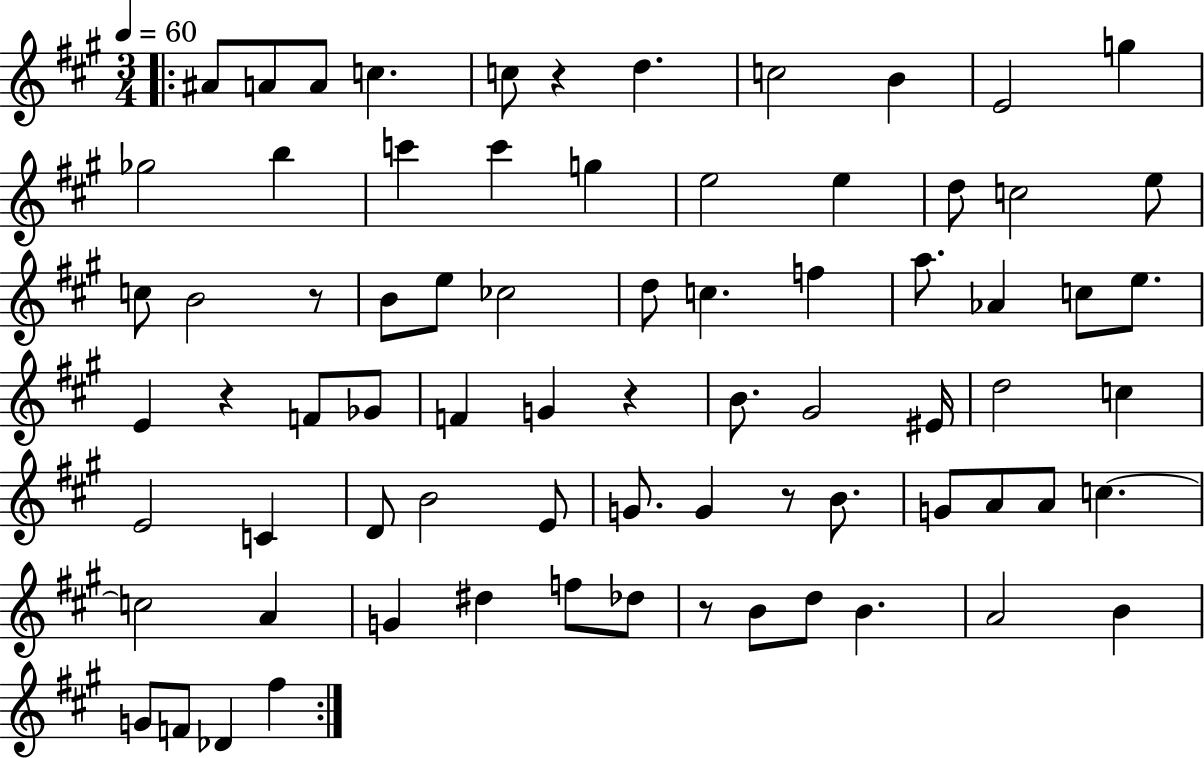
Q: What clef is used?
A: treble